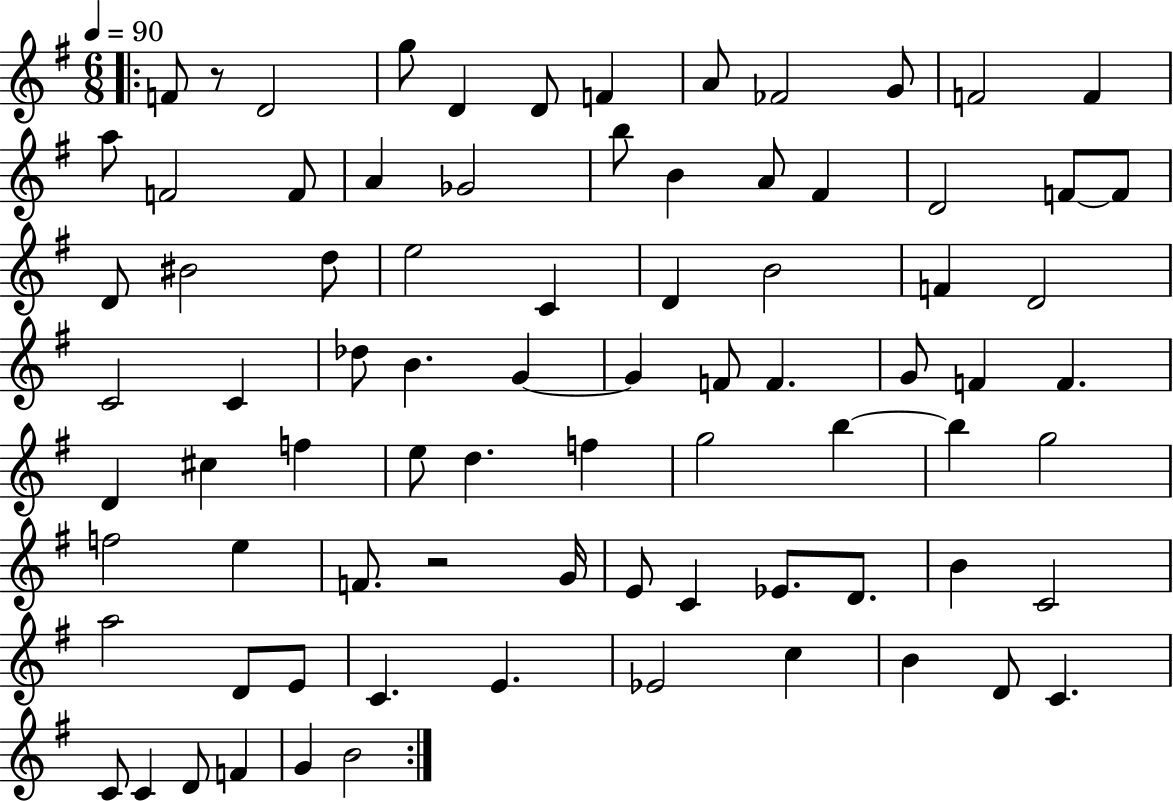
{
  \clef treble
  \numericTimeSignature
  \time 6/8
  \key g \major
  \tempo 4 = 90
  \repeat volta 2 { \bar ".|:" f'8 r8 d'2 | g''8 d'4 d'8 f'4 | a'8 fes'2 g'8 | f'2 f'4 | \break a''8 f'2 f'8 | a'4 ges'2 | b''8 b'4 a'8 fis'4 | d'2 f'8~ f'8 | \break d'8 bis'2 d''8 | e''2 c'4 | d'4 b'2 | f'4 d'2 | \break c'2 c'4 | des''8 b'4. g'4~ | g'4 f'8 f'4. | g'8 f'4 f'4. | \break d'4 cis''4 f''4 | e''8 d''4. f''4 | g''2 b''4~ | b''4 g''2 | \break f''2 e''4 | f'8. r2 g'16 | e'8 c'4 ees'8. d'8. | b'4 c'2 | \break a''2 d'8 e'8 | c'4. e'4. | ees'2 c''4 | b'4 d'8 c'4. | \break c'8 c'4 d'8 f'4 | g'4 b'2 | }
}